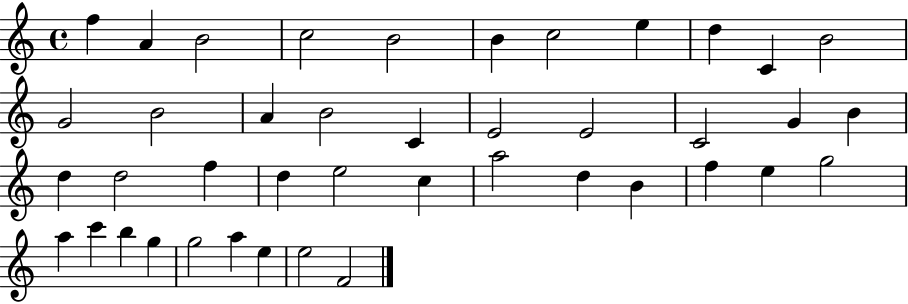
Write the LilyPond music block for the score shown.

{
  \clef treble
  \time 4/4
  \defaultTimeSignature
  \key c \major
  f''4 a'4 b'2 | c''2 b'2 | b'4 c''2 e''4 | d''4 c'4 b'2 | \break g'2 b'2 | a'4 b'2 c'4 | e'2 e'2 | c'2 g'4 b'4 | \break d''4 d''2 f''4 | d''4 e''2 c''4 | a''2 d''4 b'4 | f''4 e''4 g''2 | \break a''4 c'''4 b''4 g''4 | g''2 a''4 e''4 | e''2 f'2 | \bar "|."
}